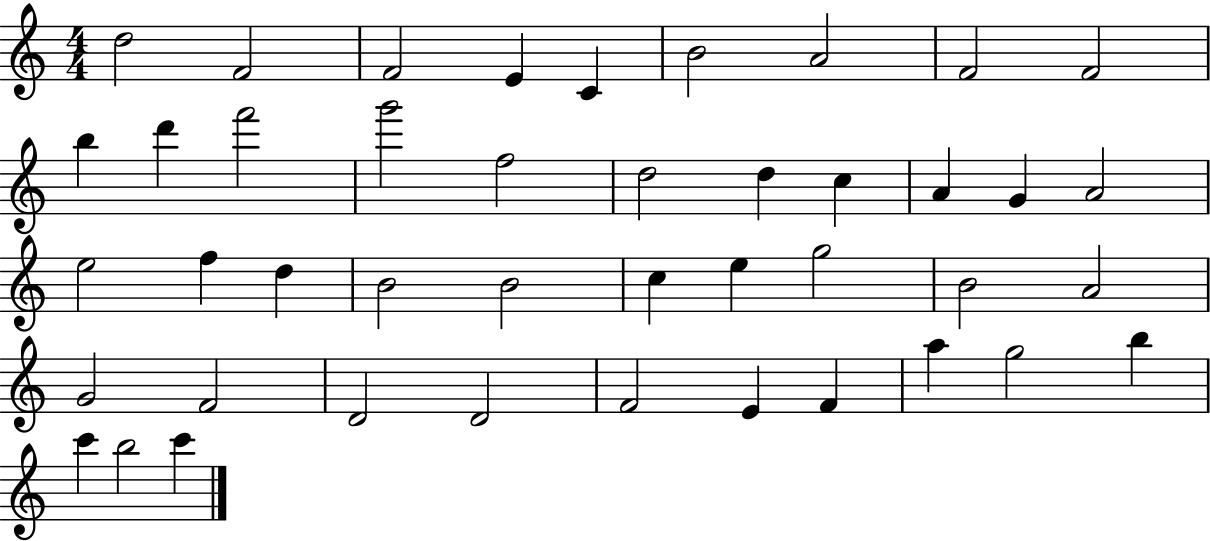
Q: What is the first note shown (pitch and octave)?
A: D5